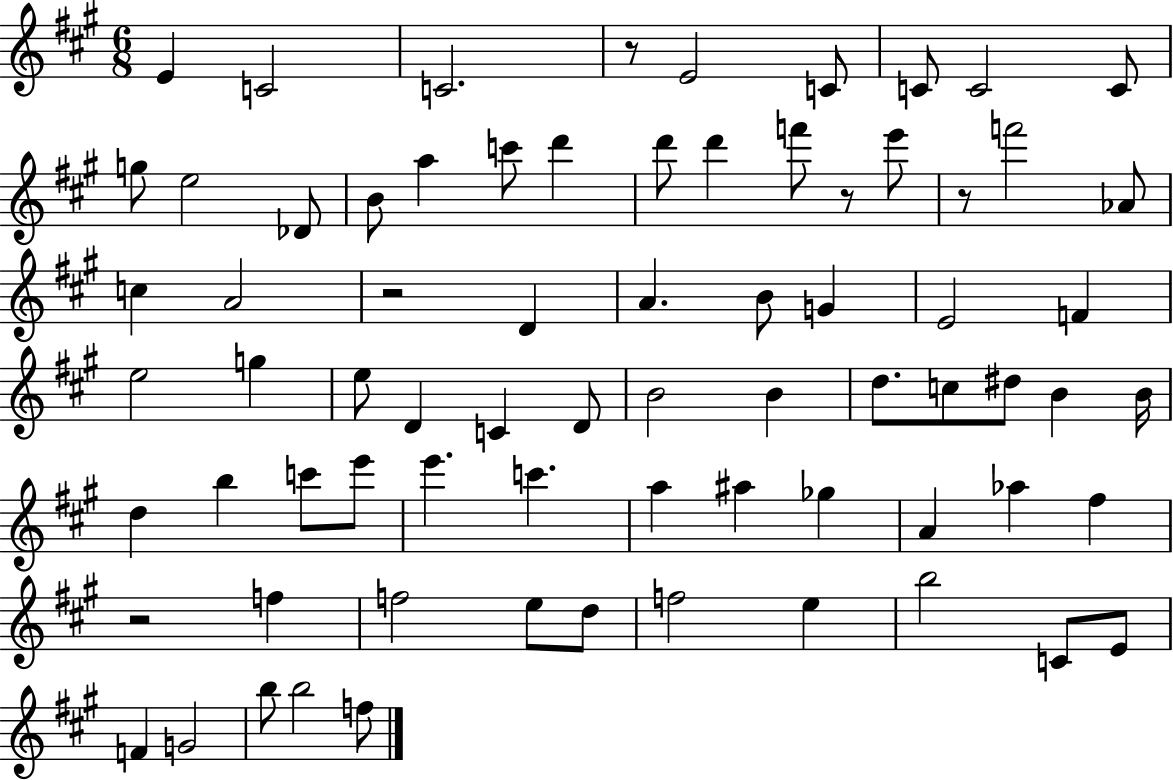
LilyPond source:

{
  \clef treble
  \numericTimeSignature
  \time 6/8
  \key a \major
  e'4 c'2 | c'2. | r8 e'2 c'8 | c'8 c'2 c'8 | \break g''8 e''2 des'8 | b'8 a''4 c'''8 d'''4 | d'''8 d'''4 f'''8 r8 e'''8 | r8 f'''2 aes'8 | \break c''4 a'2 | r2 d'4 | a'4. b'8 g'4 | e'2 f'4 | \break e''2 g''4 | e''8 d'4 c'4 d'8 | b'2 b'4 | d''8. c''8 dis''8 b'4 b'16 | \break d''4 b''4 c'''8 e'''8 | e'''4. c'''4. | a''4 ais''4 ges''4 | a'4 aes''4 fis''4 | \break r2 f''4 | f''2 e''8 d''8 | f''2 e''4 | b''2 c'8 e'8 | \break f'4 g'2 | b''8 b''2 f''8 | \bar "|."
}